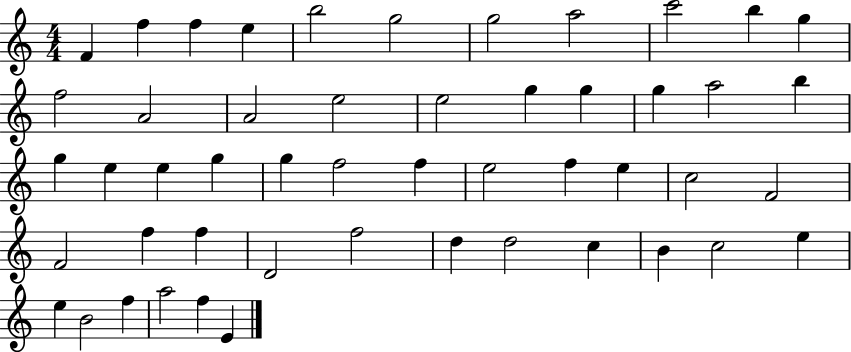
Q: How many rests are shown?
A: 0